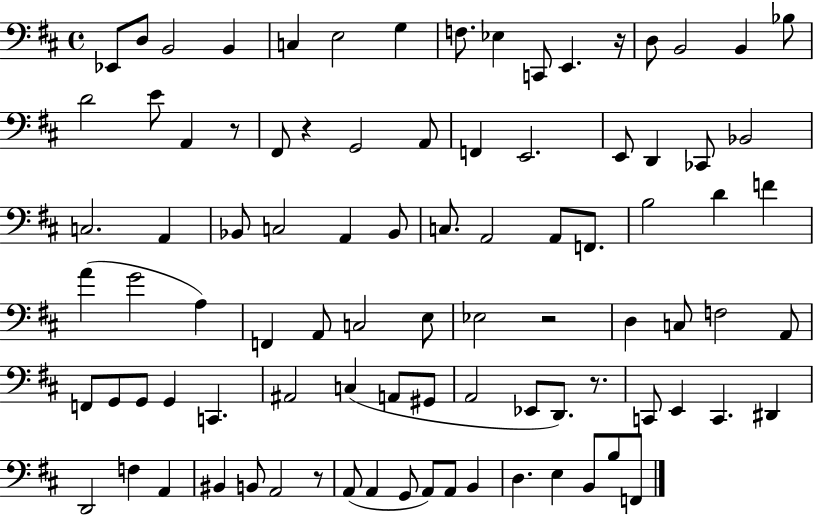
X:1
T:
M:C
L:1/8
K:D clef=bass
_E,, D, B,,4 B,,2 | =C,2 E,4 G,2 | =F,3/2 _E,2 =C,, =E,,3 z/2 | D, B,,4 B,,2 _B, |
D4 E A,,2 z | F,, z2 G,,4 A,, | =F,,2 E,,6 | E,, D,,2 _C,, _B,,4 |
=C,6 A,,2 | _B,, =C,4 A,,2 _B,, | =C,3/2 A,,4 A,, =F,,3/2 | B,4 D2 =F2 |
(A2 G4 A,2) | =F,,2 A,, =C,4 E, | _E,4 z4 | D,2 =C, =F,4 A,, |
=F,, G,, G,, G,,2 =C,,3 | ^A,,4 (=C,2 =A,, ^G,, | A,,4 _E,, D,,3/2) z3/2 | =C,, E,,2 =C,,3 ^D,,2 |
D,,4 =F,2 A,,2 | ^B,,2 =B,, A,,4 z | (A,, A,,2 G,, A,,) A,, B,,2 | D,3 E,2 B,, B, =F,, |]